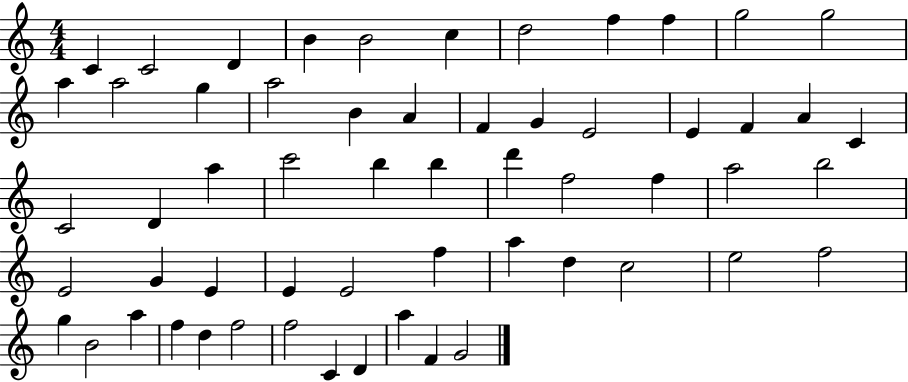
{
  \clef treble
  \numericTimeSignature
  \time 4/4
  \key c \major
  c'4 c'2 d'4 | b'4 b'2 c''4 | d''2 f''4 f''4 | g''2 g''2 | \break a''4 a''2 g''4 | a''2 b'4 a'4 | f'4 g'4 e'2 | e'4 f'4 a'4 c'4 | \break c'2 d'4 a''4 | c'''2 b''4 b''4 | d'''4 f''2 f''4 | a''2 b''2 | \break e'2 g'4 e'4 | e'4 e'2 f''4 | a''4 d''4 c''2 | e''2 f''2 | \break g''4 b'2 a''4 | f''4 d''4 f''2 | f''2 c'4 d'4 | a''4 f'4 g'2 | \break \bar "|."
}